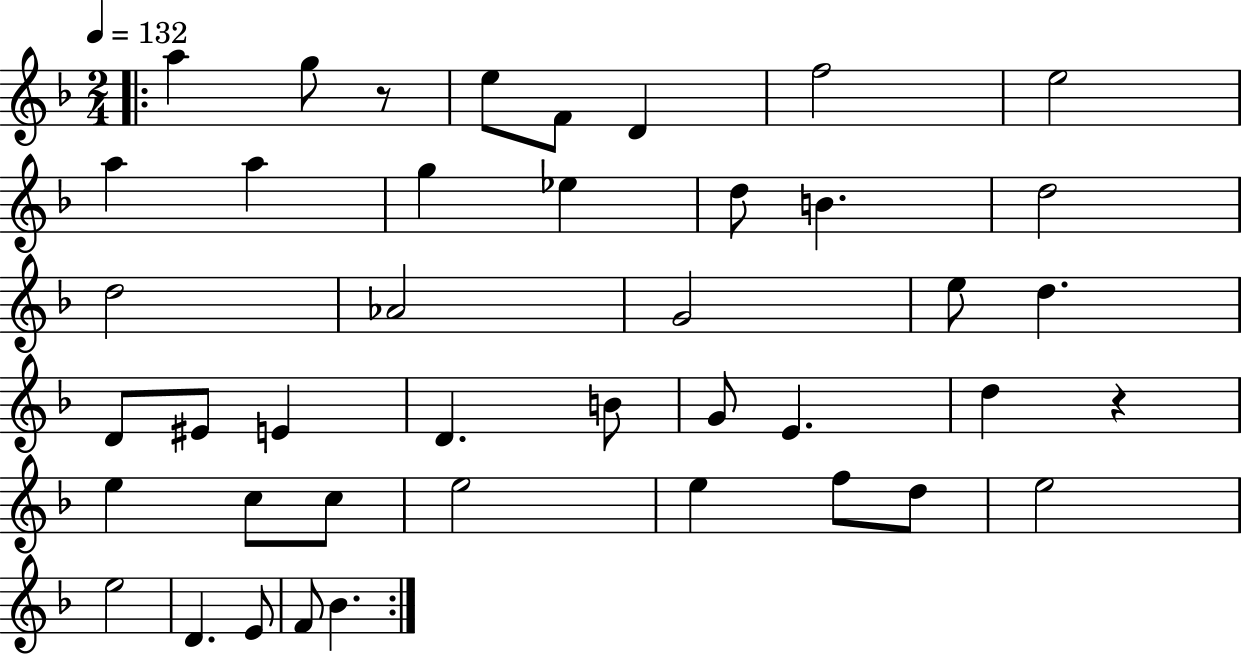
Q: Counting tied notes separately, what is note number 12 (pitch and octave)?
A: D5